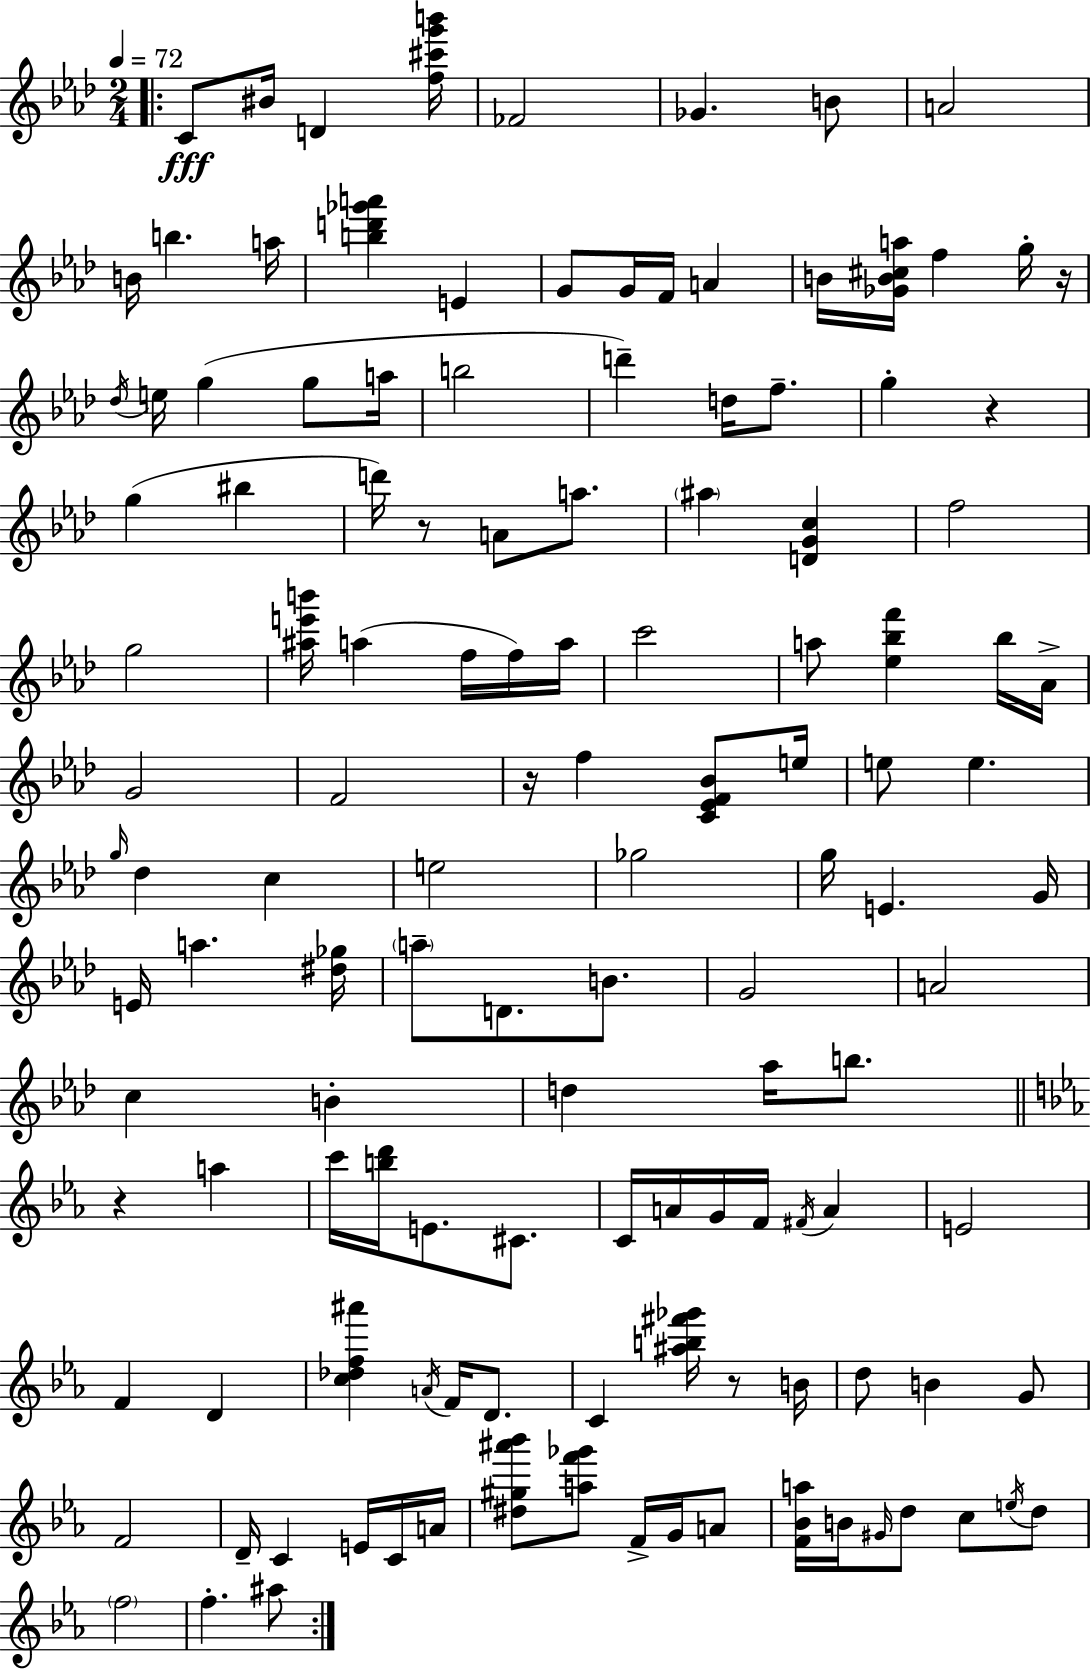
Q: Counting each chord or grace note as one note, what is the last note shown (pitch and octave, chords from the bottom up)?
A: A#5